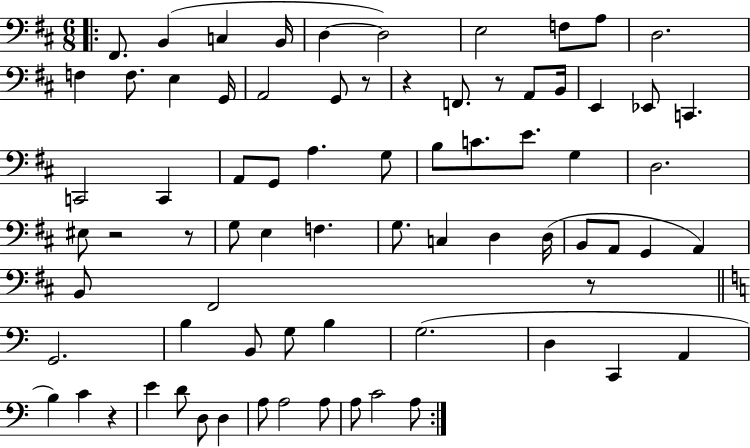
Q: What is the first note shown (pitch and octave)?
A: F#2